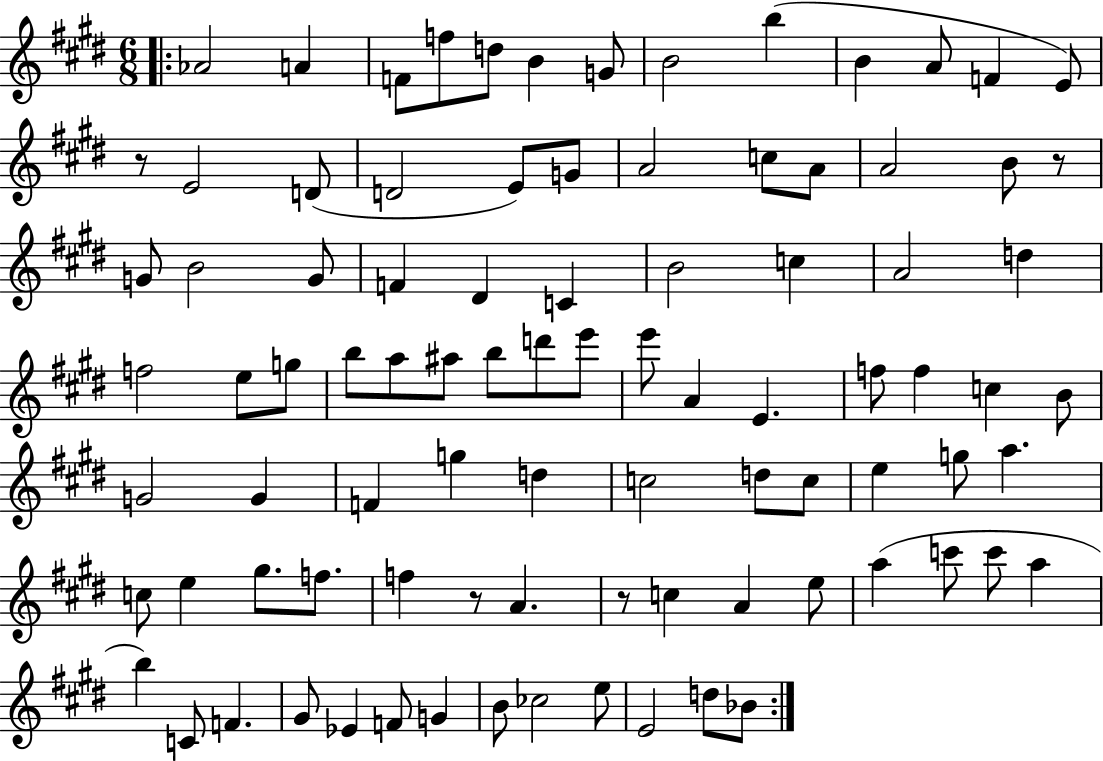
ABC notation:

X:1
T:
M:6/8
L:1/8
K:E
|: _A4 =A2 | =F =f =d B2 =G | B4 (b2 | B2 A =F2 E) |
z E4 (=D | =D4 E) =G | A4 =c A | A4 B z |
=G B4 =G | =F2 D2 =C2 | B4 =c2 | A4 =d2 |
=f4 e =g | b a ^a b =d' e' | e' A2 E3 | =f =f2 =c2 B |
=G4 =G2 | =F2 =g2 =d2 | =c4 =d =c | e2 =g a3 |
=c e2 g3/2 =f3/2 | =f2 z A3 | z =c2 A2 e | (a2 =c' =c' a2 |
b2) =C =F3 | G _E2 =F =G2 | B _c4 e | E4 =d _B :|